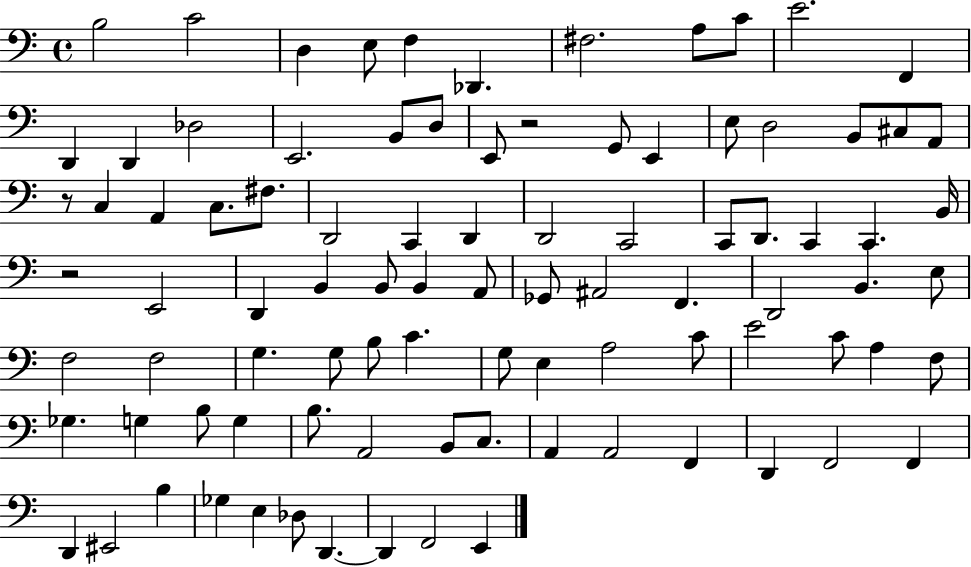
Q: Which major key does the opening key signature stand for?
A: C major